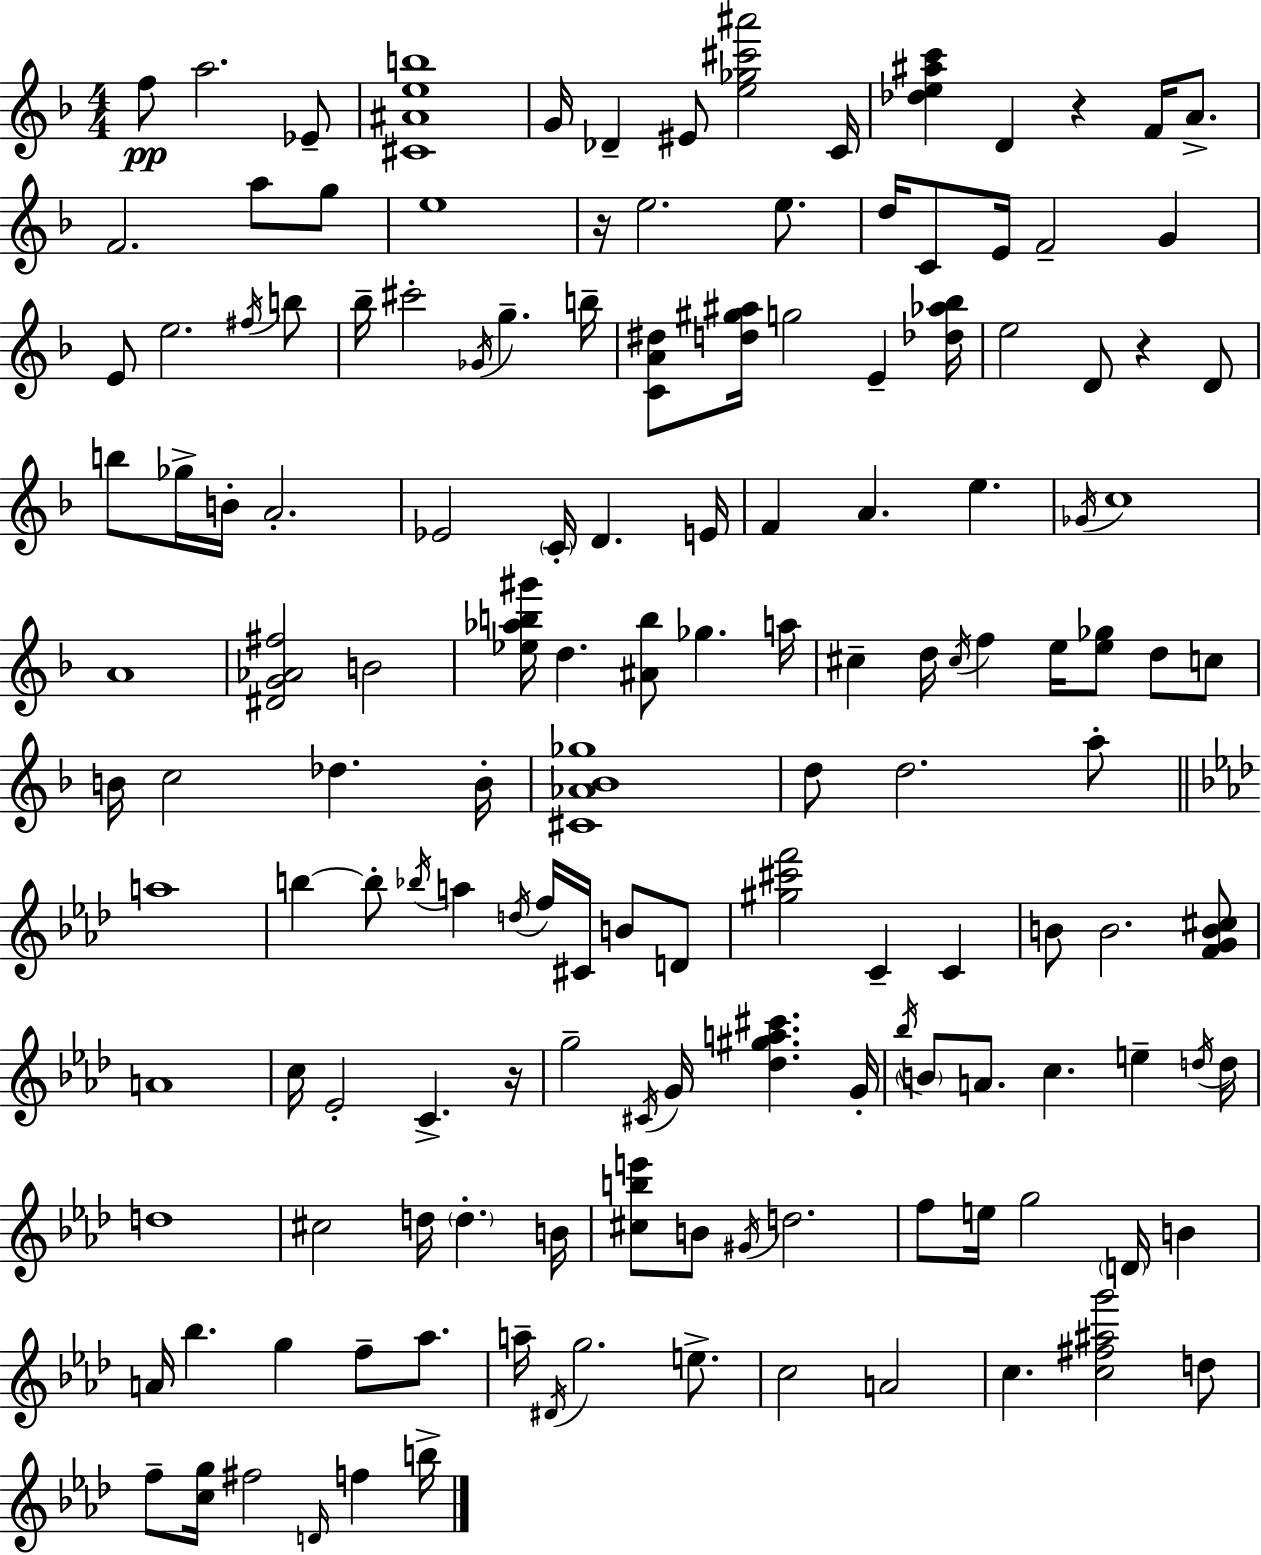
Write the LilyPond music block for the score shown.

{
  \clef treble
  \numericTimeSignature
  \time 4/4
  \key d \minor
  f''8\pp a''2. ees'8-- | <cis' ais' e'' b''>1 | g'16 des'4-- eis'8 <e'' ges'' cis''' ais'''>2 c'16 | <des'' e'' ais'' c'''>4 d'4 r4 f'16 a'8.-> | \break f'2. a''8 g''8 | e''1 | r16 e''2. e''8. | d''16 c'8 e'16 f'2-- g'4 | \break e'8 e''2. \acciaccatura { fis''16 } b''8 | bes''16-- cis'''2-. \acciaccatura { ges'16 } g''4.-- b''16-- | <c' a' dis''>8 <d'' gis'' ais''>16 g''2 e'4-- <des'' aes'' bes''>16 | e''2 d'8 r4 d'8 | \break b''8 ges''16-> b'16-. a'2.-. | ees'2 \parenthesize c'16-. d'4. e'16 | f'4 a'4. e''4. | \acciaccatura { ges'16 } c''1 | \break a'1 | <dis' g' aes' fis''>2 b'2 | <ees'' aes'' b'' gis'''>16 d''4. <ais' b''>8 ges''4. a''16 | cis''4-- d''16 \acciaccatura { cis''16 } f''4 e''16 <e'' ges''>8 d''8 c''8 | \break b'16 c''2 des''4. b'16-. | <cis' aes' bes' ges''>1 | d''8 d''2. a''8-. | \bar "||" \break \key aes \major a''1 | b''4~ b''8-. \acciaccatura { bes''16 } a''4 \acciaccatura { d''16 } f''16 cis'16 b'8 d'8 | <gis'' cis''' f'''>2 c'4-- c'4 | b'8 b'2. <f' g' b' cis''>8 | \break a'1 | c''16 ees'2-. c'4.-> r16 | g''2-- \acciaccatura { cis'16 } g'16 <des'' gis'' a'' cis'''>4. g'16-. | \acciaccatura { bes''16 } \parenthesize b'8 a'8. c''4. e''4-- \acciaccatura { d''16 } d''16 | \break d''1 | cis''2 d''16 \parenthesize d''4.-. b'16 | <cis'' b'' e'''>8 b'8 \acciaccatura { gis'16 } d''2. | f''8 e''16 g''2 \parenthesize d'16 b'4 | \break a'16 bes''4. g''4 f''8-- aes''8. | a''16-- \acciaccatura { dis'16 } g''2. e''8.-> | c''2 a'2 | c''4. <c'' fis'' ais'' g'''>2 d''8 | \break f''8-- <c'' g''>16 fis''2 \grace { d'16 } f''4 b''16-> | \bar "|."
}